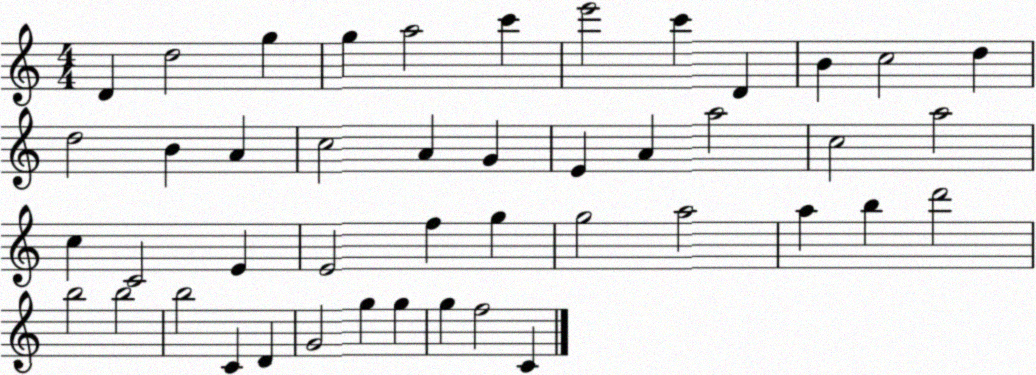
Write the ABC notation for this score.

X:1
T:
M:4/4
L:1/8
K:C
D2 d4 g2 | g2 a4 c'2 | e'4 c'2 D2 | B2 c4 d2 |
d4 B2 A2 | c4 A2 G2 | E2 A2 a4 | c4 a4 |
c2 C4 E2 | E4 f2 g2 | g4 a4 | a2 b2 d'4 |
b4 b4 | b4 C2 D2 | G4 g2 g2 | g2 f4 C2 |]